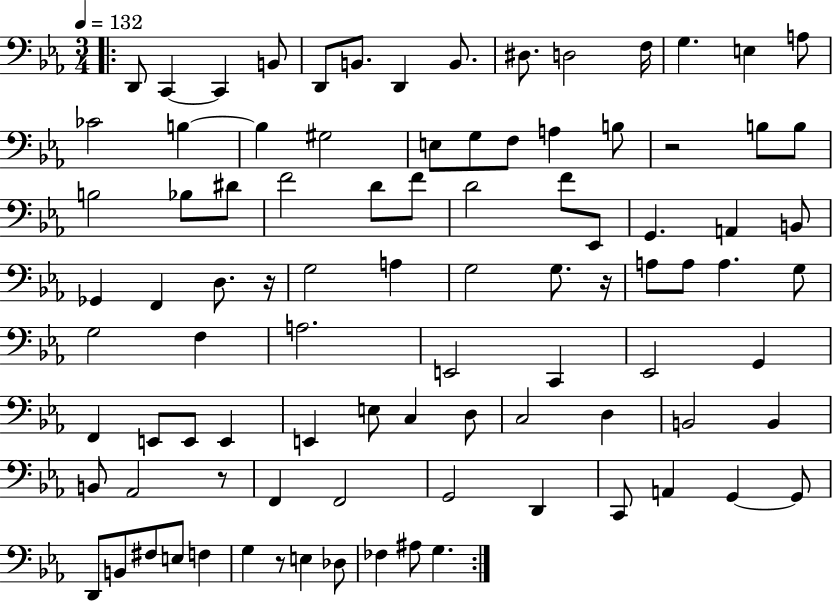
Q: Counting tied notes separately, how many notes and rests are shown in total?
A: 93